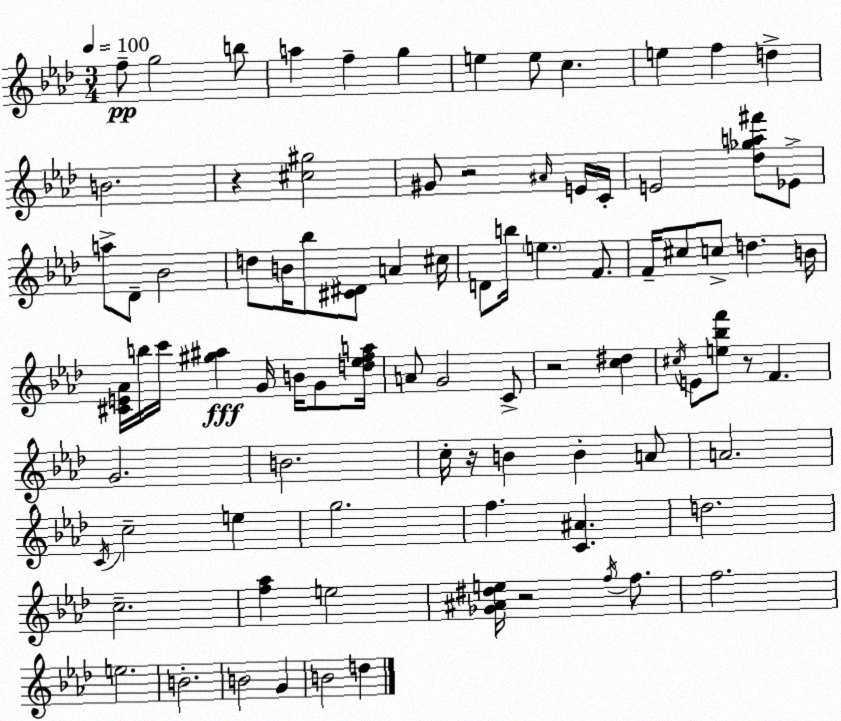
X:1
T:
M:3/4
L:1/8
Q:1/4=100
K:Fm
!pp!!tenuto!f g4 =b | =a2 !tenuto!f2 g2 | =e2 =e c3 | =e2 f2 !accent!=d2 |
=B6 | z2 [^c^g]4 | ^G z4 {^A/2} =E/2 .C/2 | =E4 [d_g=a^f'] !accent!_E |
!accent!=a !tenuto!D B4 | =d =B/2 _b [^C^D] =A2 ^c/2 | =D =b/2 =e3 F3/2 | !tenuto!F/2 ^c !accent!=c =d3 =B/2 |
[^C=EA]/2 =b/2 =c'/2 !fff![^g^a]2 =G/2 =B/2 =G [=d_ef=a]/2 | =A G4 !accent!C | z4 [c^d]2 | {/^c/2} =E [=ebf'] z F3 |
G6 | =B6 | .c/2 z/2 =B2 .=B2 =A | =A6 |
{/C/2} !tenuto!c4 =e2 | g6 | f3 [C^A]3 | =d6 |
!tenuto!c6 | [fa]2 =e4 | [_G^A^d=e]/2 z4 {/f/2} f3/2 | f6 |
=e6 | .=B6 | =B4 G2 | =B4 =d2 |]